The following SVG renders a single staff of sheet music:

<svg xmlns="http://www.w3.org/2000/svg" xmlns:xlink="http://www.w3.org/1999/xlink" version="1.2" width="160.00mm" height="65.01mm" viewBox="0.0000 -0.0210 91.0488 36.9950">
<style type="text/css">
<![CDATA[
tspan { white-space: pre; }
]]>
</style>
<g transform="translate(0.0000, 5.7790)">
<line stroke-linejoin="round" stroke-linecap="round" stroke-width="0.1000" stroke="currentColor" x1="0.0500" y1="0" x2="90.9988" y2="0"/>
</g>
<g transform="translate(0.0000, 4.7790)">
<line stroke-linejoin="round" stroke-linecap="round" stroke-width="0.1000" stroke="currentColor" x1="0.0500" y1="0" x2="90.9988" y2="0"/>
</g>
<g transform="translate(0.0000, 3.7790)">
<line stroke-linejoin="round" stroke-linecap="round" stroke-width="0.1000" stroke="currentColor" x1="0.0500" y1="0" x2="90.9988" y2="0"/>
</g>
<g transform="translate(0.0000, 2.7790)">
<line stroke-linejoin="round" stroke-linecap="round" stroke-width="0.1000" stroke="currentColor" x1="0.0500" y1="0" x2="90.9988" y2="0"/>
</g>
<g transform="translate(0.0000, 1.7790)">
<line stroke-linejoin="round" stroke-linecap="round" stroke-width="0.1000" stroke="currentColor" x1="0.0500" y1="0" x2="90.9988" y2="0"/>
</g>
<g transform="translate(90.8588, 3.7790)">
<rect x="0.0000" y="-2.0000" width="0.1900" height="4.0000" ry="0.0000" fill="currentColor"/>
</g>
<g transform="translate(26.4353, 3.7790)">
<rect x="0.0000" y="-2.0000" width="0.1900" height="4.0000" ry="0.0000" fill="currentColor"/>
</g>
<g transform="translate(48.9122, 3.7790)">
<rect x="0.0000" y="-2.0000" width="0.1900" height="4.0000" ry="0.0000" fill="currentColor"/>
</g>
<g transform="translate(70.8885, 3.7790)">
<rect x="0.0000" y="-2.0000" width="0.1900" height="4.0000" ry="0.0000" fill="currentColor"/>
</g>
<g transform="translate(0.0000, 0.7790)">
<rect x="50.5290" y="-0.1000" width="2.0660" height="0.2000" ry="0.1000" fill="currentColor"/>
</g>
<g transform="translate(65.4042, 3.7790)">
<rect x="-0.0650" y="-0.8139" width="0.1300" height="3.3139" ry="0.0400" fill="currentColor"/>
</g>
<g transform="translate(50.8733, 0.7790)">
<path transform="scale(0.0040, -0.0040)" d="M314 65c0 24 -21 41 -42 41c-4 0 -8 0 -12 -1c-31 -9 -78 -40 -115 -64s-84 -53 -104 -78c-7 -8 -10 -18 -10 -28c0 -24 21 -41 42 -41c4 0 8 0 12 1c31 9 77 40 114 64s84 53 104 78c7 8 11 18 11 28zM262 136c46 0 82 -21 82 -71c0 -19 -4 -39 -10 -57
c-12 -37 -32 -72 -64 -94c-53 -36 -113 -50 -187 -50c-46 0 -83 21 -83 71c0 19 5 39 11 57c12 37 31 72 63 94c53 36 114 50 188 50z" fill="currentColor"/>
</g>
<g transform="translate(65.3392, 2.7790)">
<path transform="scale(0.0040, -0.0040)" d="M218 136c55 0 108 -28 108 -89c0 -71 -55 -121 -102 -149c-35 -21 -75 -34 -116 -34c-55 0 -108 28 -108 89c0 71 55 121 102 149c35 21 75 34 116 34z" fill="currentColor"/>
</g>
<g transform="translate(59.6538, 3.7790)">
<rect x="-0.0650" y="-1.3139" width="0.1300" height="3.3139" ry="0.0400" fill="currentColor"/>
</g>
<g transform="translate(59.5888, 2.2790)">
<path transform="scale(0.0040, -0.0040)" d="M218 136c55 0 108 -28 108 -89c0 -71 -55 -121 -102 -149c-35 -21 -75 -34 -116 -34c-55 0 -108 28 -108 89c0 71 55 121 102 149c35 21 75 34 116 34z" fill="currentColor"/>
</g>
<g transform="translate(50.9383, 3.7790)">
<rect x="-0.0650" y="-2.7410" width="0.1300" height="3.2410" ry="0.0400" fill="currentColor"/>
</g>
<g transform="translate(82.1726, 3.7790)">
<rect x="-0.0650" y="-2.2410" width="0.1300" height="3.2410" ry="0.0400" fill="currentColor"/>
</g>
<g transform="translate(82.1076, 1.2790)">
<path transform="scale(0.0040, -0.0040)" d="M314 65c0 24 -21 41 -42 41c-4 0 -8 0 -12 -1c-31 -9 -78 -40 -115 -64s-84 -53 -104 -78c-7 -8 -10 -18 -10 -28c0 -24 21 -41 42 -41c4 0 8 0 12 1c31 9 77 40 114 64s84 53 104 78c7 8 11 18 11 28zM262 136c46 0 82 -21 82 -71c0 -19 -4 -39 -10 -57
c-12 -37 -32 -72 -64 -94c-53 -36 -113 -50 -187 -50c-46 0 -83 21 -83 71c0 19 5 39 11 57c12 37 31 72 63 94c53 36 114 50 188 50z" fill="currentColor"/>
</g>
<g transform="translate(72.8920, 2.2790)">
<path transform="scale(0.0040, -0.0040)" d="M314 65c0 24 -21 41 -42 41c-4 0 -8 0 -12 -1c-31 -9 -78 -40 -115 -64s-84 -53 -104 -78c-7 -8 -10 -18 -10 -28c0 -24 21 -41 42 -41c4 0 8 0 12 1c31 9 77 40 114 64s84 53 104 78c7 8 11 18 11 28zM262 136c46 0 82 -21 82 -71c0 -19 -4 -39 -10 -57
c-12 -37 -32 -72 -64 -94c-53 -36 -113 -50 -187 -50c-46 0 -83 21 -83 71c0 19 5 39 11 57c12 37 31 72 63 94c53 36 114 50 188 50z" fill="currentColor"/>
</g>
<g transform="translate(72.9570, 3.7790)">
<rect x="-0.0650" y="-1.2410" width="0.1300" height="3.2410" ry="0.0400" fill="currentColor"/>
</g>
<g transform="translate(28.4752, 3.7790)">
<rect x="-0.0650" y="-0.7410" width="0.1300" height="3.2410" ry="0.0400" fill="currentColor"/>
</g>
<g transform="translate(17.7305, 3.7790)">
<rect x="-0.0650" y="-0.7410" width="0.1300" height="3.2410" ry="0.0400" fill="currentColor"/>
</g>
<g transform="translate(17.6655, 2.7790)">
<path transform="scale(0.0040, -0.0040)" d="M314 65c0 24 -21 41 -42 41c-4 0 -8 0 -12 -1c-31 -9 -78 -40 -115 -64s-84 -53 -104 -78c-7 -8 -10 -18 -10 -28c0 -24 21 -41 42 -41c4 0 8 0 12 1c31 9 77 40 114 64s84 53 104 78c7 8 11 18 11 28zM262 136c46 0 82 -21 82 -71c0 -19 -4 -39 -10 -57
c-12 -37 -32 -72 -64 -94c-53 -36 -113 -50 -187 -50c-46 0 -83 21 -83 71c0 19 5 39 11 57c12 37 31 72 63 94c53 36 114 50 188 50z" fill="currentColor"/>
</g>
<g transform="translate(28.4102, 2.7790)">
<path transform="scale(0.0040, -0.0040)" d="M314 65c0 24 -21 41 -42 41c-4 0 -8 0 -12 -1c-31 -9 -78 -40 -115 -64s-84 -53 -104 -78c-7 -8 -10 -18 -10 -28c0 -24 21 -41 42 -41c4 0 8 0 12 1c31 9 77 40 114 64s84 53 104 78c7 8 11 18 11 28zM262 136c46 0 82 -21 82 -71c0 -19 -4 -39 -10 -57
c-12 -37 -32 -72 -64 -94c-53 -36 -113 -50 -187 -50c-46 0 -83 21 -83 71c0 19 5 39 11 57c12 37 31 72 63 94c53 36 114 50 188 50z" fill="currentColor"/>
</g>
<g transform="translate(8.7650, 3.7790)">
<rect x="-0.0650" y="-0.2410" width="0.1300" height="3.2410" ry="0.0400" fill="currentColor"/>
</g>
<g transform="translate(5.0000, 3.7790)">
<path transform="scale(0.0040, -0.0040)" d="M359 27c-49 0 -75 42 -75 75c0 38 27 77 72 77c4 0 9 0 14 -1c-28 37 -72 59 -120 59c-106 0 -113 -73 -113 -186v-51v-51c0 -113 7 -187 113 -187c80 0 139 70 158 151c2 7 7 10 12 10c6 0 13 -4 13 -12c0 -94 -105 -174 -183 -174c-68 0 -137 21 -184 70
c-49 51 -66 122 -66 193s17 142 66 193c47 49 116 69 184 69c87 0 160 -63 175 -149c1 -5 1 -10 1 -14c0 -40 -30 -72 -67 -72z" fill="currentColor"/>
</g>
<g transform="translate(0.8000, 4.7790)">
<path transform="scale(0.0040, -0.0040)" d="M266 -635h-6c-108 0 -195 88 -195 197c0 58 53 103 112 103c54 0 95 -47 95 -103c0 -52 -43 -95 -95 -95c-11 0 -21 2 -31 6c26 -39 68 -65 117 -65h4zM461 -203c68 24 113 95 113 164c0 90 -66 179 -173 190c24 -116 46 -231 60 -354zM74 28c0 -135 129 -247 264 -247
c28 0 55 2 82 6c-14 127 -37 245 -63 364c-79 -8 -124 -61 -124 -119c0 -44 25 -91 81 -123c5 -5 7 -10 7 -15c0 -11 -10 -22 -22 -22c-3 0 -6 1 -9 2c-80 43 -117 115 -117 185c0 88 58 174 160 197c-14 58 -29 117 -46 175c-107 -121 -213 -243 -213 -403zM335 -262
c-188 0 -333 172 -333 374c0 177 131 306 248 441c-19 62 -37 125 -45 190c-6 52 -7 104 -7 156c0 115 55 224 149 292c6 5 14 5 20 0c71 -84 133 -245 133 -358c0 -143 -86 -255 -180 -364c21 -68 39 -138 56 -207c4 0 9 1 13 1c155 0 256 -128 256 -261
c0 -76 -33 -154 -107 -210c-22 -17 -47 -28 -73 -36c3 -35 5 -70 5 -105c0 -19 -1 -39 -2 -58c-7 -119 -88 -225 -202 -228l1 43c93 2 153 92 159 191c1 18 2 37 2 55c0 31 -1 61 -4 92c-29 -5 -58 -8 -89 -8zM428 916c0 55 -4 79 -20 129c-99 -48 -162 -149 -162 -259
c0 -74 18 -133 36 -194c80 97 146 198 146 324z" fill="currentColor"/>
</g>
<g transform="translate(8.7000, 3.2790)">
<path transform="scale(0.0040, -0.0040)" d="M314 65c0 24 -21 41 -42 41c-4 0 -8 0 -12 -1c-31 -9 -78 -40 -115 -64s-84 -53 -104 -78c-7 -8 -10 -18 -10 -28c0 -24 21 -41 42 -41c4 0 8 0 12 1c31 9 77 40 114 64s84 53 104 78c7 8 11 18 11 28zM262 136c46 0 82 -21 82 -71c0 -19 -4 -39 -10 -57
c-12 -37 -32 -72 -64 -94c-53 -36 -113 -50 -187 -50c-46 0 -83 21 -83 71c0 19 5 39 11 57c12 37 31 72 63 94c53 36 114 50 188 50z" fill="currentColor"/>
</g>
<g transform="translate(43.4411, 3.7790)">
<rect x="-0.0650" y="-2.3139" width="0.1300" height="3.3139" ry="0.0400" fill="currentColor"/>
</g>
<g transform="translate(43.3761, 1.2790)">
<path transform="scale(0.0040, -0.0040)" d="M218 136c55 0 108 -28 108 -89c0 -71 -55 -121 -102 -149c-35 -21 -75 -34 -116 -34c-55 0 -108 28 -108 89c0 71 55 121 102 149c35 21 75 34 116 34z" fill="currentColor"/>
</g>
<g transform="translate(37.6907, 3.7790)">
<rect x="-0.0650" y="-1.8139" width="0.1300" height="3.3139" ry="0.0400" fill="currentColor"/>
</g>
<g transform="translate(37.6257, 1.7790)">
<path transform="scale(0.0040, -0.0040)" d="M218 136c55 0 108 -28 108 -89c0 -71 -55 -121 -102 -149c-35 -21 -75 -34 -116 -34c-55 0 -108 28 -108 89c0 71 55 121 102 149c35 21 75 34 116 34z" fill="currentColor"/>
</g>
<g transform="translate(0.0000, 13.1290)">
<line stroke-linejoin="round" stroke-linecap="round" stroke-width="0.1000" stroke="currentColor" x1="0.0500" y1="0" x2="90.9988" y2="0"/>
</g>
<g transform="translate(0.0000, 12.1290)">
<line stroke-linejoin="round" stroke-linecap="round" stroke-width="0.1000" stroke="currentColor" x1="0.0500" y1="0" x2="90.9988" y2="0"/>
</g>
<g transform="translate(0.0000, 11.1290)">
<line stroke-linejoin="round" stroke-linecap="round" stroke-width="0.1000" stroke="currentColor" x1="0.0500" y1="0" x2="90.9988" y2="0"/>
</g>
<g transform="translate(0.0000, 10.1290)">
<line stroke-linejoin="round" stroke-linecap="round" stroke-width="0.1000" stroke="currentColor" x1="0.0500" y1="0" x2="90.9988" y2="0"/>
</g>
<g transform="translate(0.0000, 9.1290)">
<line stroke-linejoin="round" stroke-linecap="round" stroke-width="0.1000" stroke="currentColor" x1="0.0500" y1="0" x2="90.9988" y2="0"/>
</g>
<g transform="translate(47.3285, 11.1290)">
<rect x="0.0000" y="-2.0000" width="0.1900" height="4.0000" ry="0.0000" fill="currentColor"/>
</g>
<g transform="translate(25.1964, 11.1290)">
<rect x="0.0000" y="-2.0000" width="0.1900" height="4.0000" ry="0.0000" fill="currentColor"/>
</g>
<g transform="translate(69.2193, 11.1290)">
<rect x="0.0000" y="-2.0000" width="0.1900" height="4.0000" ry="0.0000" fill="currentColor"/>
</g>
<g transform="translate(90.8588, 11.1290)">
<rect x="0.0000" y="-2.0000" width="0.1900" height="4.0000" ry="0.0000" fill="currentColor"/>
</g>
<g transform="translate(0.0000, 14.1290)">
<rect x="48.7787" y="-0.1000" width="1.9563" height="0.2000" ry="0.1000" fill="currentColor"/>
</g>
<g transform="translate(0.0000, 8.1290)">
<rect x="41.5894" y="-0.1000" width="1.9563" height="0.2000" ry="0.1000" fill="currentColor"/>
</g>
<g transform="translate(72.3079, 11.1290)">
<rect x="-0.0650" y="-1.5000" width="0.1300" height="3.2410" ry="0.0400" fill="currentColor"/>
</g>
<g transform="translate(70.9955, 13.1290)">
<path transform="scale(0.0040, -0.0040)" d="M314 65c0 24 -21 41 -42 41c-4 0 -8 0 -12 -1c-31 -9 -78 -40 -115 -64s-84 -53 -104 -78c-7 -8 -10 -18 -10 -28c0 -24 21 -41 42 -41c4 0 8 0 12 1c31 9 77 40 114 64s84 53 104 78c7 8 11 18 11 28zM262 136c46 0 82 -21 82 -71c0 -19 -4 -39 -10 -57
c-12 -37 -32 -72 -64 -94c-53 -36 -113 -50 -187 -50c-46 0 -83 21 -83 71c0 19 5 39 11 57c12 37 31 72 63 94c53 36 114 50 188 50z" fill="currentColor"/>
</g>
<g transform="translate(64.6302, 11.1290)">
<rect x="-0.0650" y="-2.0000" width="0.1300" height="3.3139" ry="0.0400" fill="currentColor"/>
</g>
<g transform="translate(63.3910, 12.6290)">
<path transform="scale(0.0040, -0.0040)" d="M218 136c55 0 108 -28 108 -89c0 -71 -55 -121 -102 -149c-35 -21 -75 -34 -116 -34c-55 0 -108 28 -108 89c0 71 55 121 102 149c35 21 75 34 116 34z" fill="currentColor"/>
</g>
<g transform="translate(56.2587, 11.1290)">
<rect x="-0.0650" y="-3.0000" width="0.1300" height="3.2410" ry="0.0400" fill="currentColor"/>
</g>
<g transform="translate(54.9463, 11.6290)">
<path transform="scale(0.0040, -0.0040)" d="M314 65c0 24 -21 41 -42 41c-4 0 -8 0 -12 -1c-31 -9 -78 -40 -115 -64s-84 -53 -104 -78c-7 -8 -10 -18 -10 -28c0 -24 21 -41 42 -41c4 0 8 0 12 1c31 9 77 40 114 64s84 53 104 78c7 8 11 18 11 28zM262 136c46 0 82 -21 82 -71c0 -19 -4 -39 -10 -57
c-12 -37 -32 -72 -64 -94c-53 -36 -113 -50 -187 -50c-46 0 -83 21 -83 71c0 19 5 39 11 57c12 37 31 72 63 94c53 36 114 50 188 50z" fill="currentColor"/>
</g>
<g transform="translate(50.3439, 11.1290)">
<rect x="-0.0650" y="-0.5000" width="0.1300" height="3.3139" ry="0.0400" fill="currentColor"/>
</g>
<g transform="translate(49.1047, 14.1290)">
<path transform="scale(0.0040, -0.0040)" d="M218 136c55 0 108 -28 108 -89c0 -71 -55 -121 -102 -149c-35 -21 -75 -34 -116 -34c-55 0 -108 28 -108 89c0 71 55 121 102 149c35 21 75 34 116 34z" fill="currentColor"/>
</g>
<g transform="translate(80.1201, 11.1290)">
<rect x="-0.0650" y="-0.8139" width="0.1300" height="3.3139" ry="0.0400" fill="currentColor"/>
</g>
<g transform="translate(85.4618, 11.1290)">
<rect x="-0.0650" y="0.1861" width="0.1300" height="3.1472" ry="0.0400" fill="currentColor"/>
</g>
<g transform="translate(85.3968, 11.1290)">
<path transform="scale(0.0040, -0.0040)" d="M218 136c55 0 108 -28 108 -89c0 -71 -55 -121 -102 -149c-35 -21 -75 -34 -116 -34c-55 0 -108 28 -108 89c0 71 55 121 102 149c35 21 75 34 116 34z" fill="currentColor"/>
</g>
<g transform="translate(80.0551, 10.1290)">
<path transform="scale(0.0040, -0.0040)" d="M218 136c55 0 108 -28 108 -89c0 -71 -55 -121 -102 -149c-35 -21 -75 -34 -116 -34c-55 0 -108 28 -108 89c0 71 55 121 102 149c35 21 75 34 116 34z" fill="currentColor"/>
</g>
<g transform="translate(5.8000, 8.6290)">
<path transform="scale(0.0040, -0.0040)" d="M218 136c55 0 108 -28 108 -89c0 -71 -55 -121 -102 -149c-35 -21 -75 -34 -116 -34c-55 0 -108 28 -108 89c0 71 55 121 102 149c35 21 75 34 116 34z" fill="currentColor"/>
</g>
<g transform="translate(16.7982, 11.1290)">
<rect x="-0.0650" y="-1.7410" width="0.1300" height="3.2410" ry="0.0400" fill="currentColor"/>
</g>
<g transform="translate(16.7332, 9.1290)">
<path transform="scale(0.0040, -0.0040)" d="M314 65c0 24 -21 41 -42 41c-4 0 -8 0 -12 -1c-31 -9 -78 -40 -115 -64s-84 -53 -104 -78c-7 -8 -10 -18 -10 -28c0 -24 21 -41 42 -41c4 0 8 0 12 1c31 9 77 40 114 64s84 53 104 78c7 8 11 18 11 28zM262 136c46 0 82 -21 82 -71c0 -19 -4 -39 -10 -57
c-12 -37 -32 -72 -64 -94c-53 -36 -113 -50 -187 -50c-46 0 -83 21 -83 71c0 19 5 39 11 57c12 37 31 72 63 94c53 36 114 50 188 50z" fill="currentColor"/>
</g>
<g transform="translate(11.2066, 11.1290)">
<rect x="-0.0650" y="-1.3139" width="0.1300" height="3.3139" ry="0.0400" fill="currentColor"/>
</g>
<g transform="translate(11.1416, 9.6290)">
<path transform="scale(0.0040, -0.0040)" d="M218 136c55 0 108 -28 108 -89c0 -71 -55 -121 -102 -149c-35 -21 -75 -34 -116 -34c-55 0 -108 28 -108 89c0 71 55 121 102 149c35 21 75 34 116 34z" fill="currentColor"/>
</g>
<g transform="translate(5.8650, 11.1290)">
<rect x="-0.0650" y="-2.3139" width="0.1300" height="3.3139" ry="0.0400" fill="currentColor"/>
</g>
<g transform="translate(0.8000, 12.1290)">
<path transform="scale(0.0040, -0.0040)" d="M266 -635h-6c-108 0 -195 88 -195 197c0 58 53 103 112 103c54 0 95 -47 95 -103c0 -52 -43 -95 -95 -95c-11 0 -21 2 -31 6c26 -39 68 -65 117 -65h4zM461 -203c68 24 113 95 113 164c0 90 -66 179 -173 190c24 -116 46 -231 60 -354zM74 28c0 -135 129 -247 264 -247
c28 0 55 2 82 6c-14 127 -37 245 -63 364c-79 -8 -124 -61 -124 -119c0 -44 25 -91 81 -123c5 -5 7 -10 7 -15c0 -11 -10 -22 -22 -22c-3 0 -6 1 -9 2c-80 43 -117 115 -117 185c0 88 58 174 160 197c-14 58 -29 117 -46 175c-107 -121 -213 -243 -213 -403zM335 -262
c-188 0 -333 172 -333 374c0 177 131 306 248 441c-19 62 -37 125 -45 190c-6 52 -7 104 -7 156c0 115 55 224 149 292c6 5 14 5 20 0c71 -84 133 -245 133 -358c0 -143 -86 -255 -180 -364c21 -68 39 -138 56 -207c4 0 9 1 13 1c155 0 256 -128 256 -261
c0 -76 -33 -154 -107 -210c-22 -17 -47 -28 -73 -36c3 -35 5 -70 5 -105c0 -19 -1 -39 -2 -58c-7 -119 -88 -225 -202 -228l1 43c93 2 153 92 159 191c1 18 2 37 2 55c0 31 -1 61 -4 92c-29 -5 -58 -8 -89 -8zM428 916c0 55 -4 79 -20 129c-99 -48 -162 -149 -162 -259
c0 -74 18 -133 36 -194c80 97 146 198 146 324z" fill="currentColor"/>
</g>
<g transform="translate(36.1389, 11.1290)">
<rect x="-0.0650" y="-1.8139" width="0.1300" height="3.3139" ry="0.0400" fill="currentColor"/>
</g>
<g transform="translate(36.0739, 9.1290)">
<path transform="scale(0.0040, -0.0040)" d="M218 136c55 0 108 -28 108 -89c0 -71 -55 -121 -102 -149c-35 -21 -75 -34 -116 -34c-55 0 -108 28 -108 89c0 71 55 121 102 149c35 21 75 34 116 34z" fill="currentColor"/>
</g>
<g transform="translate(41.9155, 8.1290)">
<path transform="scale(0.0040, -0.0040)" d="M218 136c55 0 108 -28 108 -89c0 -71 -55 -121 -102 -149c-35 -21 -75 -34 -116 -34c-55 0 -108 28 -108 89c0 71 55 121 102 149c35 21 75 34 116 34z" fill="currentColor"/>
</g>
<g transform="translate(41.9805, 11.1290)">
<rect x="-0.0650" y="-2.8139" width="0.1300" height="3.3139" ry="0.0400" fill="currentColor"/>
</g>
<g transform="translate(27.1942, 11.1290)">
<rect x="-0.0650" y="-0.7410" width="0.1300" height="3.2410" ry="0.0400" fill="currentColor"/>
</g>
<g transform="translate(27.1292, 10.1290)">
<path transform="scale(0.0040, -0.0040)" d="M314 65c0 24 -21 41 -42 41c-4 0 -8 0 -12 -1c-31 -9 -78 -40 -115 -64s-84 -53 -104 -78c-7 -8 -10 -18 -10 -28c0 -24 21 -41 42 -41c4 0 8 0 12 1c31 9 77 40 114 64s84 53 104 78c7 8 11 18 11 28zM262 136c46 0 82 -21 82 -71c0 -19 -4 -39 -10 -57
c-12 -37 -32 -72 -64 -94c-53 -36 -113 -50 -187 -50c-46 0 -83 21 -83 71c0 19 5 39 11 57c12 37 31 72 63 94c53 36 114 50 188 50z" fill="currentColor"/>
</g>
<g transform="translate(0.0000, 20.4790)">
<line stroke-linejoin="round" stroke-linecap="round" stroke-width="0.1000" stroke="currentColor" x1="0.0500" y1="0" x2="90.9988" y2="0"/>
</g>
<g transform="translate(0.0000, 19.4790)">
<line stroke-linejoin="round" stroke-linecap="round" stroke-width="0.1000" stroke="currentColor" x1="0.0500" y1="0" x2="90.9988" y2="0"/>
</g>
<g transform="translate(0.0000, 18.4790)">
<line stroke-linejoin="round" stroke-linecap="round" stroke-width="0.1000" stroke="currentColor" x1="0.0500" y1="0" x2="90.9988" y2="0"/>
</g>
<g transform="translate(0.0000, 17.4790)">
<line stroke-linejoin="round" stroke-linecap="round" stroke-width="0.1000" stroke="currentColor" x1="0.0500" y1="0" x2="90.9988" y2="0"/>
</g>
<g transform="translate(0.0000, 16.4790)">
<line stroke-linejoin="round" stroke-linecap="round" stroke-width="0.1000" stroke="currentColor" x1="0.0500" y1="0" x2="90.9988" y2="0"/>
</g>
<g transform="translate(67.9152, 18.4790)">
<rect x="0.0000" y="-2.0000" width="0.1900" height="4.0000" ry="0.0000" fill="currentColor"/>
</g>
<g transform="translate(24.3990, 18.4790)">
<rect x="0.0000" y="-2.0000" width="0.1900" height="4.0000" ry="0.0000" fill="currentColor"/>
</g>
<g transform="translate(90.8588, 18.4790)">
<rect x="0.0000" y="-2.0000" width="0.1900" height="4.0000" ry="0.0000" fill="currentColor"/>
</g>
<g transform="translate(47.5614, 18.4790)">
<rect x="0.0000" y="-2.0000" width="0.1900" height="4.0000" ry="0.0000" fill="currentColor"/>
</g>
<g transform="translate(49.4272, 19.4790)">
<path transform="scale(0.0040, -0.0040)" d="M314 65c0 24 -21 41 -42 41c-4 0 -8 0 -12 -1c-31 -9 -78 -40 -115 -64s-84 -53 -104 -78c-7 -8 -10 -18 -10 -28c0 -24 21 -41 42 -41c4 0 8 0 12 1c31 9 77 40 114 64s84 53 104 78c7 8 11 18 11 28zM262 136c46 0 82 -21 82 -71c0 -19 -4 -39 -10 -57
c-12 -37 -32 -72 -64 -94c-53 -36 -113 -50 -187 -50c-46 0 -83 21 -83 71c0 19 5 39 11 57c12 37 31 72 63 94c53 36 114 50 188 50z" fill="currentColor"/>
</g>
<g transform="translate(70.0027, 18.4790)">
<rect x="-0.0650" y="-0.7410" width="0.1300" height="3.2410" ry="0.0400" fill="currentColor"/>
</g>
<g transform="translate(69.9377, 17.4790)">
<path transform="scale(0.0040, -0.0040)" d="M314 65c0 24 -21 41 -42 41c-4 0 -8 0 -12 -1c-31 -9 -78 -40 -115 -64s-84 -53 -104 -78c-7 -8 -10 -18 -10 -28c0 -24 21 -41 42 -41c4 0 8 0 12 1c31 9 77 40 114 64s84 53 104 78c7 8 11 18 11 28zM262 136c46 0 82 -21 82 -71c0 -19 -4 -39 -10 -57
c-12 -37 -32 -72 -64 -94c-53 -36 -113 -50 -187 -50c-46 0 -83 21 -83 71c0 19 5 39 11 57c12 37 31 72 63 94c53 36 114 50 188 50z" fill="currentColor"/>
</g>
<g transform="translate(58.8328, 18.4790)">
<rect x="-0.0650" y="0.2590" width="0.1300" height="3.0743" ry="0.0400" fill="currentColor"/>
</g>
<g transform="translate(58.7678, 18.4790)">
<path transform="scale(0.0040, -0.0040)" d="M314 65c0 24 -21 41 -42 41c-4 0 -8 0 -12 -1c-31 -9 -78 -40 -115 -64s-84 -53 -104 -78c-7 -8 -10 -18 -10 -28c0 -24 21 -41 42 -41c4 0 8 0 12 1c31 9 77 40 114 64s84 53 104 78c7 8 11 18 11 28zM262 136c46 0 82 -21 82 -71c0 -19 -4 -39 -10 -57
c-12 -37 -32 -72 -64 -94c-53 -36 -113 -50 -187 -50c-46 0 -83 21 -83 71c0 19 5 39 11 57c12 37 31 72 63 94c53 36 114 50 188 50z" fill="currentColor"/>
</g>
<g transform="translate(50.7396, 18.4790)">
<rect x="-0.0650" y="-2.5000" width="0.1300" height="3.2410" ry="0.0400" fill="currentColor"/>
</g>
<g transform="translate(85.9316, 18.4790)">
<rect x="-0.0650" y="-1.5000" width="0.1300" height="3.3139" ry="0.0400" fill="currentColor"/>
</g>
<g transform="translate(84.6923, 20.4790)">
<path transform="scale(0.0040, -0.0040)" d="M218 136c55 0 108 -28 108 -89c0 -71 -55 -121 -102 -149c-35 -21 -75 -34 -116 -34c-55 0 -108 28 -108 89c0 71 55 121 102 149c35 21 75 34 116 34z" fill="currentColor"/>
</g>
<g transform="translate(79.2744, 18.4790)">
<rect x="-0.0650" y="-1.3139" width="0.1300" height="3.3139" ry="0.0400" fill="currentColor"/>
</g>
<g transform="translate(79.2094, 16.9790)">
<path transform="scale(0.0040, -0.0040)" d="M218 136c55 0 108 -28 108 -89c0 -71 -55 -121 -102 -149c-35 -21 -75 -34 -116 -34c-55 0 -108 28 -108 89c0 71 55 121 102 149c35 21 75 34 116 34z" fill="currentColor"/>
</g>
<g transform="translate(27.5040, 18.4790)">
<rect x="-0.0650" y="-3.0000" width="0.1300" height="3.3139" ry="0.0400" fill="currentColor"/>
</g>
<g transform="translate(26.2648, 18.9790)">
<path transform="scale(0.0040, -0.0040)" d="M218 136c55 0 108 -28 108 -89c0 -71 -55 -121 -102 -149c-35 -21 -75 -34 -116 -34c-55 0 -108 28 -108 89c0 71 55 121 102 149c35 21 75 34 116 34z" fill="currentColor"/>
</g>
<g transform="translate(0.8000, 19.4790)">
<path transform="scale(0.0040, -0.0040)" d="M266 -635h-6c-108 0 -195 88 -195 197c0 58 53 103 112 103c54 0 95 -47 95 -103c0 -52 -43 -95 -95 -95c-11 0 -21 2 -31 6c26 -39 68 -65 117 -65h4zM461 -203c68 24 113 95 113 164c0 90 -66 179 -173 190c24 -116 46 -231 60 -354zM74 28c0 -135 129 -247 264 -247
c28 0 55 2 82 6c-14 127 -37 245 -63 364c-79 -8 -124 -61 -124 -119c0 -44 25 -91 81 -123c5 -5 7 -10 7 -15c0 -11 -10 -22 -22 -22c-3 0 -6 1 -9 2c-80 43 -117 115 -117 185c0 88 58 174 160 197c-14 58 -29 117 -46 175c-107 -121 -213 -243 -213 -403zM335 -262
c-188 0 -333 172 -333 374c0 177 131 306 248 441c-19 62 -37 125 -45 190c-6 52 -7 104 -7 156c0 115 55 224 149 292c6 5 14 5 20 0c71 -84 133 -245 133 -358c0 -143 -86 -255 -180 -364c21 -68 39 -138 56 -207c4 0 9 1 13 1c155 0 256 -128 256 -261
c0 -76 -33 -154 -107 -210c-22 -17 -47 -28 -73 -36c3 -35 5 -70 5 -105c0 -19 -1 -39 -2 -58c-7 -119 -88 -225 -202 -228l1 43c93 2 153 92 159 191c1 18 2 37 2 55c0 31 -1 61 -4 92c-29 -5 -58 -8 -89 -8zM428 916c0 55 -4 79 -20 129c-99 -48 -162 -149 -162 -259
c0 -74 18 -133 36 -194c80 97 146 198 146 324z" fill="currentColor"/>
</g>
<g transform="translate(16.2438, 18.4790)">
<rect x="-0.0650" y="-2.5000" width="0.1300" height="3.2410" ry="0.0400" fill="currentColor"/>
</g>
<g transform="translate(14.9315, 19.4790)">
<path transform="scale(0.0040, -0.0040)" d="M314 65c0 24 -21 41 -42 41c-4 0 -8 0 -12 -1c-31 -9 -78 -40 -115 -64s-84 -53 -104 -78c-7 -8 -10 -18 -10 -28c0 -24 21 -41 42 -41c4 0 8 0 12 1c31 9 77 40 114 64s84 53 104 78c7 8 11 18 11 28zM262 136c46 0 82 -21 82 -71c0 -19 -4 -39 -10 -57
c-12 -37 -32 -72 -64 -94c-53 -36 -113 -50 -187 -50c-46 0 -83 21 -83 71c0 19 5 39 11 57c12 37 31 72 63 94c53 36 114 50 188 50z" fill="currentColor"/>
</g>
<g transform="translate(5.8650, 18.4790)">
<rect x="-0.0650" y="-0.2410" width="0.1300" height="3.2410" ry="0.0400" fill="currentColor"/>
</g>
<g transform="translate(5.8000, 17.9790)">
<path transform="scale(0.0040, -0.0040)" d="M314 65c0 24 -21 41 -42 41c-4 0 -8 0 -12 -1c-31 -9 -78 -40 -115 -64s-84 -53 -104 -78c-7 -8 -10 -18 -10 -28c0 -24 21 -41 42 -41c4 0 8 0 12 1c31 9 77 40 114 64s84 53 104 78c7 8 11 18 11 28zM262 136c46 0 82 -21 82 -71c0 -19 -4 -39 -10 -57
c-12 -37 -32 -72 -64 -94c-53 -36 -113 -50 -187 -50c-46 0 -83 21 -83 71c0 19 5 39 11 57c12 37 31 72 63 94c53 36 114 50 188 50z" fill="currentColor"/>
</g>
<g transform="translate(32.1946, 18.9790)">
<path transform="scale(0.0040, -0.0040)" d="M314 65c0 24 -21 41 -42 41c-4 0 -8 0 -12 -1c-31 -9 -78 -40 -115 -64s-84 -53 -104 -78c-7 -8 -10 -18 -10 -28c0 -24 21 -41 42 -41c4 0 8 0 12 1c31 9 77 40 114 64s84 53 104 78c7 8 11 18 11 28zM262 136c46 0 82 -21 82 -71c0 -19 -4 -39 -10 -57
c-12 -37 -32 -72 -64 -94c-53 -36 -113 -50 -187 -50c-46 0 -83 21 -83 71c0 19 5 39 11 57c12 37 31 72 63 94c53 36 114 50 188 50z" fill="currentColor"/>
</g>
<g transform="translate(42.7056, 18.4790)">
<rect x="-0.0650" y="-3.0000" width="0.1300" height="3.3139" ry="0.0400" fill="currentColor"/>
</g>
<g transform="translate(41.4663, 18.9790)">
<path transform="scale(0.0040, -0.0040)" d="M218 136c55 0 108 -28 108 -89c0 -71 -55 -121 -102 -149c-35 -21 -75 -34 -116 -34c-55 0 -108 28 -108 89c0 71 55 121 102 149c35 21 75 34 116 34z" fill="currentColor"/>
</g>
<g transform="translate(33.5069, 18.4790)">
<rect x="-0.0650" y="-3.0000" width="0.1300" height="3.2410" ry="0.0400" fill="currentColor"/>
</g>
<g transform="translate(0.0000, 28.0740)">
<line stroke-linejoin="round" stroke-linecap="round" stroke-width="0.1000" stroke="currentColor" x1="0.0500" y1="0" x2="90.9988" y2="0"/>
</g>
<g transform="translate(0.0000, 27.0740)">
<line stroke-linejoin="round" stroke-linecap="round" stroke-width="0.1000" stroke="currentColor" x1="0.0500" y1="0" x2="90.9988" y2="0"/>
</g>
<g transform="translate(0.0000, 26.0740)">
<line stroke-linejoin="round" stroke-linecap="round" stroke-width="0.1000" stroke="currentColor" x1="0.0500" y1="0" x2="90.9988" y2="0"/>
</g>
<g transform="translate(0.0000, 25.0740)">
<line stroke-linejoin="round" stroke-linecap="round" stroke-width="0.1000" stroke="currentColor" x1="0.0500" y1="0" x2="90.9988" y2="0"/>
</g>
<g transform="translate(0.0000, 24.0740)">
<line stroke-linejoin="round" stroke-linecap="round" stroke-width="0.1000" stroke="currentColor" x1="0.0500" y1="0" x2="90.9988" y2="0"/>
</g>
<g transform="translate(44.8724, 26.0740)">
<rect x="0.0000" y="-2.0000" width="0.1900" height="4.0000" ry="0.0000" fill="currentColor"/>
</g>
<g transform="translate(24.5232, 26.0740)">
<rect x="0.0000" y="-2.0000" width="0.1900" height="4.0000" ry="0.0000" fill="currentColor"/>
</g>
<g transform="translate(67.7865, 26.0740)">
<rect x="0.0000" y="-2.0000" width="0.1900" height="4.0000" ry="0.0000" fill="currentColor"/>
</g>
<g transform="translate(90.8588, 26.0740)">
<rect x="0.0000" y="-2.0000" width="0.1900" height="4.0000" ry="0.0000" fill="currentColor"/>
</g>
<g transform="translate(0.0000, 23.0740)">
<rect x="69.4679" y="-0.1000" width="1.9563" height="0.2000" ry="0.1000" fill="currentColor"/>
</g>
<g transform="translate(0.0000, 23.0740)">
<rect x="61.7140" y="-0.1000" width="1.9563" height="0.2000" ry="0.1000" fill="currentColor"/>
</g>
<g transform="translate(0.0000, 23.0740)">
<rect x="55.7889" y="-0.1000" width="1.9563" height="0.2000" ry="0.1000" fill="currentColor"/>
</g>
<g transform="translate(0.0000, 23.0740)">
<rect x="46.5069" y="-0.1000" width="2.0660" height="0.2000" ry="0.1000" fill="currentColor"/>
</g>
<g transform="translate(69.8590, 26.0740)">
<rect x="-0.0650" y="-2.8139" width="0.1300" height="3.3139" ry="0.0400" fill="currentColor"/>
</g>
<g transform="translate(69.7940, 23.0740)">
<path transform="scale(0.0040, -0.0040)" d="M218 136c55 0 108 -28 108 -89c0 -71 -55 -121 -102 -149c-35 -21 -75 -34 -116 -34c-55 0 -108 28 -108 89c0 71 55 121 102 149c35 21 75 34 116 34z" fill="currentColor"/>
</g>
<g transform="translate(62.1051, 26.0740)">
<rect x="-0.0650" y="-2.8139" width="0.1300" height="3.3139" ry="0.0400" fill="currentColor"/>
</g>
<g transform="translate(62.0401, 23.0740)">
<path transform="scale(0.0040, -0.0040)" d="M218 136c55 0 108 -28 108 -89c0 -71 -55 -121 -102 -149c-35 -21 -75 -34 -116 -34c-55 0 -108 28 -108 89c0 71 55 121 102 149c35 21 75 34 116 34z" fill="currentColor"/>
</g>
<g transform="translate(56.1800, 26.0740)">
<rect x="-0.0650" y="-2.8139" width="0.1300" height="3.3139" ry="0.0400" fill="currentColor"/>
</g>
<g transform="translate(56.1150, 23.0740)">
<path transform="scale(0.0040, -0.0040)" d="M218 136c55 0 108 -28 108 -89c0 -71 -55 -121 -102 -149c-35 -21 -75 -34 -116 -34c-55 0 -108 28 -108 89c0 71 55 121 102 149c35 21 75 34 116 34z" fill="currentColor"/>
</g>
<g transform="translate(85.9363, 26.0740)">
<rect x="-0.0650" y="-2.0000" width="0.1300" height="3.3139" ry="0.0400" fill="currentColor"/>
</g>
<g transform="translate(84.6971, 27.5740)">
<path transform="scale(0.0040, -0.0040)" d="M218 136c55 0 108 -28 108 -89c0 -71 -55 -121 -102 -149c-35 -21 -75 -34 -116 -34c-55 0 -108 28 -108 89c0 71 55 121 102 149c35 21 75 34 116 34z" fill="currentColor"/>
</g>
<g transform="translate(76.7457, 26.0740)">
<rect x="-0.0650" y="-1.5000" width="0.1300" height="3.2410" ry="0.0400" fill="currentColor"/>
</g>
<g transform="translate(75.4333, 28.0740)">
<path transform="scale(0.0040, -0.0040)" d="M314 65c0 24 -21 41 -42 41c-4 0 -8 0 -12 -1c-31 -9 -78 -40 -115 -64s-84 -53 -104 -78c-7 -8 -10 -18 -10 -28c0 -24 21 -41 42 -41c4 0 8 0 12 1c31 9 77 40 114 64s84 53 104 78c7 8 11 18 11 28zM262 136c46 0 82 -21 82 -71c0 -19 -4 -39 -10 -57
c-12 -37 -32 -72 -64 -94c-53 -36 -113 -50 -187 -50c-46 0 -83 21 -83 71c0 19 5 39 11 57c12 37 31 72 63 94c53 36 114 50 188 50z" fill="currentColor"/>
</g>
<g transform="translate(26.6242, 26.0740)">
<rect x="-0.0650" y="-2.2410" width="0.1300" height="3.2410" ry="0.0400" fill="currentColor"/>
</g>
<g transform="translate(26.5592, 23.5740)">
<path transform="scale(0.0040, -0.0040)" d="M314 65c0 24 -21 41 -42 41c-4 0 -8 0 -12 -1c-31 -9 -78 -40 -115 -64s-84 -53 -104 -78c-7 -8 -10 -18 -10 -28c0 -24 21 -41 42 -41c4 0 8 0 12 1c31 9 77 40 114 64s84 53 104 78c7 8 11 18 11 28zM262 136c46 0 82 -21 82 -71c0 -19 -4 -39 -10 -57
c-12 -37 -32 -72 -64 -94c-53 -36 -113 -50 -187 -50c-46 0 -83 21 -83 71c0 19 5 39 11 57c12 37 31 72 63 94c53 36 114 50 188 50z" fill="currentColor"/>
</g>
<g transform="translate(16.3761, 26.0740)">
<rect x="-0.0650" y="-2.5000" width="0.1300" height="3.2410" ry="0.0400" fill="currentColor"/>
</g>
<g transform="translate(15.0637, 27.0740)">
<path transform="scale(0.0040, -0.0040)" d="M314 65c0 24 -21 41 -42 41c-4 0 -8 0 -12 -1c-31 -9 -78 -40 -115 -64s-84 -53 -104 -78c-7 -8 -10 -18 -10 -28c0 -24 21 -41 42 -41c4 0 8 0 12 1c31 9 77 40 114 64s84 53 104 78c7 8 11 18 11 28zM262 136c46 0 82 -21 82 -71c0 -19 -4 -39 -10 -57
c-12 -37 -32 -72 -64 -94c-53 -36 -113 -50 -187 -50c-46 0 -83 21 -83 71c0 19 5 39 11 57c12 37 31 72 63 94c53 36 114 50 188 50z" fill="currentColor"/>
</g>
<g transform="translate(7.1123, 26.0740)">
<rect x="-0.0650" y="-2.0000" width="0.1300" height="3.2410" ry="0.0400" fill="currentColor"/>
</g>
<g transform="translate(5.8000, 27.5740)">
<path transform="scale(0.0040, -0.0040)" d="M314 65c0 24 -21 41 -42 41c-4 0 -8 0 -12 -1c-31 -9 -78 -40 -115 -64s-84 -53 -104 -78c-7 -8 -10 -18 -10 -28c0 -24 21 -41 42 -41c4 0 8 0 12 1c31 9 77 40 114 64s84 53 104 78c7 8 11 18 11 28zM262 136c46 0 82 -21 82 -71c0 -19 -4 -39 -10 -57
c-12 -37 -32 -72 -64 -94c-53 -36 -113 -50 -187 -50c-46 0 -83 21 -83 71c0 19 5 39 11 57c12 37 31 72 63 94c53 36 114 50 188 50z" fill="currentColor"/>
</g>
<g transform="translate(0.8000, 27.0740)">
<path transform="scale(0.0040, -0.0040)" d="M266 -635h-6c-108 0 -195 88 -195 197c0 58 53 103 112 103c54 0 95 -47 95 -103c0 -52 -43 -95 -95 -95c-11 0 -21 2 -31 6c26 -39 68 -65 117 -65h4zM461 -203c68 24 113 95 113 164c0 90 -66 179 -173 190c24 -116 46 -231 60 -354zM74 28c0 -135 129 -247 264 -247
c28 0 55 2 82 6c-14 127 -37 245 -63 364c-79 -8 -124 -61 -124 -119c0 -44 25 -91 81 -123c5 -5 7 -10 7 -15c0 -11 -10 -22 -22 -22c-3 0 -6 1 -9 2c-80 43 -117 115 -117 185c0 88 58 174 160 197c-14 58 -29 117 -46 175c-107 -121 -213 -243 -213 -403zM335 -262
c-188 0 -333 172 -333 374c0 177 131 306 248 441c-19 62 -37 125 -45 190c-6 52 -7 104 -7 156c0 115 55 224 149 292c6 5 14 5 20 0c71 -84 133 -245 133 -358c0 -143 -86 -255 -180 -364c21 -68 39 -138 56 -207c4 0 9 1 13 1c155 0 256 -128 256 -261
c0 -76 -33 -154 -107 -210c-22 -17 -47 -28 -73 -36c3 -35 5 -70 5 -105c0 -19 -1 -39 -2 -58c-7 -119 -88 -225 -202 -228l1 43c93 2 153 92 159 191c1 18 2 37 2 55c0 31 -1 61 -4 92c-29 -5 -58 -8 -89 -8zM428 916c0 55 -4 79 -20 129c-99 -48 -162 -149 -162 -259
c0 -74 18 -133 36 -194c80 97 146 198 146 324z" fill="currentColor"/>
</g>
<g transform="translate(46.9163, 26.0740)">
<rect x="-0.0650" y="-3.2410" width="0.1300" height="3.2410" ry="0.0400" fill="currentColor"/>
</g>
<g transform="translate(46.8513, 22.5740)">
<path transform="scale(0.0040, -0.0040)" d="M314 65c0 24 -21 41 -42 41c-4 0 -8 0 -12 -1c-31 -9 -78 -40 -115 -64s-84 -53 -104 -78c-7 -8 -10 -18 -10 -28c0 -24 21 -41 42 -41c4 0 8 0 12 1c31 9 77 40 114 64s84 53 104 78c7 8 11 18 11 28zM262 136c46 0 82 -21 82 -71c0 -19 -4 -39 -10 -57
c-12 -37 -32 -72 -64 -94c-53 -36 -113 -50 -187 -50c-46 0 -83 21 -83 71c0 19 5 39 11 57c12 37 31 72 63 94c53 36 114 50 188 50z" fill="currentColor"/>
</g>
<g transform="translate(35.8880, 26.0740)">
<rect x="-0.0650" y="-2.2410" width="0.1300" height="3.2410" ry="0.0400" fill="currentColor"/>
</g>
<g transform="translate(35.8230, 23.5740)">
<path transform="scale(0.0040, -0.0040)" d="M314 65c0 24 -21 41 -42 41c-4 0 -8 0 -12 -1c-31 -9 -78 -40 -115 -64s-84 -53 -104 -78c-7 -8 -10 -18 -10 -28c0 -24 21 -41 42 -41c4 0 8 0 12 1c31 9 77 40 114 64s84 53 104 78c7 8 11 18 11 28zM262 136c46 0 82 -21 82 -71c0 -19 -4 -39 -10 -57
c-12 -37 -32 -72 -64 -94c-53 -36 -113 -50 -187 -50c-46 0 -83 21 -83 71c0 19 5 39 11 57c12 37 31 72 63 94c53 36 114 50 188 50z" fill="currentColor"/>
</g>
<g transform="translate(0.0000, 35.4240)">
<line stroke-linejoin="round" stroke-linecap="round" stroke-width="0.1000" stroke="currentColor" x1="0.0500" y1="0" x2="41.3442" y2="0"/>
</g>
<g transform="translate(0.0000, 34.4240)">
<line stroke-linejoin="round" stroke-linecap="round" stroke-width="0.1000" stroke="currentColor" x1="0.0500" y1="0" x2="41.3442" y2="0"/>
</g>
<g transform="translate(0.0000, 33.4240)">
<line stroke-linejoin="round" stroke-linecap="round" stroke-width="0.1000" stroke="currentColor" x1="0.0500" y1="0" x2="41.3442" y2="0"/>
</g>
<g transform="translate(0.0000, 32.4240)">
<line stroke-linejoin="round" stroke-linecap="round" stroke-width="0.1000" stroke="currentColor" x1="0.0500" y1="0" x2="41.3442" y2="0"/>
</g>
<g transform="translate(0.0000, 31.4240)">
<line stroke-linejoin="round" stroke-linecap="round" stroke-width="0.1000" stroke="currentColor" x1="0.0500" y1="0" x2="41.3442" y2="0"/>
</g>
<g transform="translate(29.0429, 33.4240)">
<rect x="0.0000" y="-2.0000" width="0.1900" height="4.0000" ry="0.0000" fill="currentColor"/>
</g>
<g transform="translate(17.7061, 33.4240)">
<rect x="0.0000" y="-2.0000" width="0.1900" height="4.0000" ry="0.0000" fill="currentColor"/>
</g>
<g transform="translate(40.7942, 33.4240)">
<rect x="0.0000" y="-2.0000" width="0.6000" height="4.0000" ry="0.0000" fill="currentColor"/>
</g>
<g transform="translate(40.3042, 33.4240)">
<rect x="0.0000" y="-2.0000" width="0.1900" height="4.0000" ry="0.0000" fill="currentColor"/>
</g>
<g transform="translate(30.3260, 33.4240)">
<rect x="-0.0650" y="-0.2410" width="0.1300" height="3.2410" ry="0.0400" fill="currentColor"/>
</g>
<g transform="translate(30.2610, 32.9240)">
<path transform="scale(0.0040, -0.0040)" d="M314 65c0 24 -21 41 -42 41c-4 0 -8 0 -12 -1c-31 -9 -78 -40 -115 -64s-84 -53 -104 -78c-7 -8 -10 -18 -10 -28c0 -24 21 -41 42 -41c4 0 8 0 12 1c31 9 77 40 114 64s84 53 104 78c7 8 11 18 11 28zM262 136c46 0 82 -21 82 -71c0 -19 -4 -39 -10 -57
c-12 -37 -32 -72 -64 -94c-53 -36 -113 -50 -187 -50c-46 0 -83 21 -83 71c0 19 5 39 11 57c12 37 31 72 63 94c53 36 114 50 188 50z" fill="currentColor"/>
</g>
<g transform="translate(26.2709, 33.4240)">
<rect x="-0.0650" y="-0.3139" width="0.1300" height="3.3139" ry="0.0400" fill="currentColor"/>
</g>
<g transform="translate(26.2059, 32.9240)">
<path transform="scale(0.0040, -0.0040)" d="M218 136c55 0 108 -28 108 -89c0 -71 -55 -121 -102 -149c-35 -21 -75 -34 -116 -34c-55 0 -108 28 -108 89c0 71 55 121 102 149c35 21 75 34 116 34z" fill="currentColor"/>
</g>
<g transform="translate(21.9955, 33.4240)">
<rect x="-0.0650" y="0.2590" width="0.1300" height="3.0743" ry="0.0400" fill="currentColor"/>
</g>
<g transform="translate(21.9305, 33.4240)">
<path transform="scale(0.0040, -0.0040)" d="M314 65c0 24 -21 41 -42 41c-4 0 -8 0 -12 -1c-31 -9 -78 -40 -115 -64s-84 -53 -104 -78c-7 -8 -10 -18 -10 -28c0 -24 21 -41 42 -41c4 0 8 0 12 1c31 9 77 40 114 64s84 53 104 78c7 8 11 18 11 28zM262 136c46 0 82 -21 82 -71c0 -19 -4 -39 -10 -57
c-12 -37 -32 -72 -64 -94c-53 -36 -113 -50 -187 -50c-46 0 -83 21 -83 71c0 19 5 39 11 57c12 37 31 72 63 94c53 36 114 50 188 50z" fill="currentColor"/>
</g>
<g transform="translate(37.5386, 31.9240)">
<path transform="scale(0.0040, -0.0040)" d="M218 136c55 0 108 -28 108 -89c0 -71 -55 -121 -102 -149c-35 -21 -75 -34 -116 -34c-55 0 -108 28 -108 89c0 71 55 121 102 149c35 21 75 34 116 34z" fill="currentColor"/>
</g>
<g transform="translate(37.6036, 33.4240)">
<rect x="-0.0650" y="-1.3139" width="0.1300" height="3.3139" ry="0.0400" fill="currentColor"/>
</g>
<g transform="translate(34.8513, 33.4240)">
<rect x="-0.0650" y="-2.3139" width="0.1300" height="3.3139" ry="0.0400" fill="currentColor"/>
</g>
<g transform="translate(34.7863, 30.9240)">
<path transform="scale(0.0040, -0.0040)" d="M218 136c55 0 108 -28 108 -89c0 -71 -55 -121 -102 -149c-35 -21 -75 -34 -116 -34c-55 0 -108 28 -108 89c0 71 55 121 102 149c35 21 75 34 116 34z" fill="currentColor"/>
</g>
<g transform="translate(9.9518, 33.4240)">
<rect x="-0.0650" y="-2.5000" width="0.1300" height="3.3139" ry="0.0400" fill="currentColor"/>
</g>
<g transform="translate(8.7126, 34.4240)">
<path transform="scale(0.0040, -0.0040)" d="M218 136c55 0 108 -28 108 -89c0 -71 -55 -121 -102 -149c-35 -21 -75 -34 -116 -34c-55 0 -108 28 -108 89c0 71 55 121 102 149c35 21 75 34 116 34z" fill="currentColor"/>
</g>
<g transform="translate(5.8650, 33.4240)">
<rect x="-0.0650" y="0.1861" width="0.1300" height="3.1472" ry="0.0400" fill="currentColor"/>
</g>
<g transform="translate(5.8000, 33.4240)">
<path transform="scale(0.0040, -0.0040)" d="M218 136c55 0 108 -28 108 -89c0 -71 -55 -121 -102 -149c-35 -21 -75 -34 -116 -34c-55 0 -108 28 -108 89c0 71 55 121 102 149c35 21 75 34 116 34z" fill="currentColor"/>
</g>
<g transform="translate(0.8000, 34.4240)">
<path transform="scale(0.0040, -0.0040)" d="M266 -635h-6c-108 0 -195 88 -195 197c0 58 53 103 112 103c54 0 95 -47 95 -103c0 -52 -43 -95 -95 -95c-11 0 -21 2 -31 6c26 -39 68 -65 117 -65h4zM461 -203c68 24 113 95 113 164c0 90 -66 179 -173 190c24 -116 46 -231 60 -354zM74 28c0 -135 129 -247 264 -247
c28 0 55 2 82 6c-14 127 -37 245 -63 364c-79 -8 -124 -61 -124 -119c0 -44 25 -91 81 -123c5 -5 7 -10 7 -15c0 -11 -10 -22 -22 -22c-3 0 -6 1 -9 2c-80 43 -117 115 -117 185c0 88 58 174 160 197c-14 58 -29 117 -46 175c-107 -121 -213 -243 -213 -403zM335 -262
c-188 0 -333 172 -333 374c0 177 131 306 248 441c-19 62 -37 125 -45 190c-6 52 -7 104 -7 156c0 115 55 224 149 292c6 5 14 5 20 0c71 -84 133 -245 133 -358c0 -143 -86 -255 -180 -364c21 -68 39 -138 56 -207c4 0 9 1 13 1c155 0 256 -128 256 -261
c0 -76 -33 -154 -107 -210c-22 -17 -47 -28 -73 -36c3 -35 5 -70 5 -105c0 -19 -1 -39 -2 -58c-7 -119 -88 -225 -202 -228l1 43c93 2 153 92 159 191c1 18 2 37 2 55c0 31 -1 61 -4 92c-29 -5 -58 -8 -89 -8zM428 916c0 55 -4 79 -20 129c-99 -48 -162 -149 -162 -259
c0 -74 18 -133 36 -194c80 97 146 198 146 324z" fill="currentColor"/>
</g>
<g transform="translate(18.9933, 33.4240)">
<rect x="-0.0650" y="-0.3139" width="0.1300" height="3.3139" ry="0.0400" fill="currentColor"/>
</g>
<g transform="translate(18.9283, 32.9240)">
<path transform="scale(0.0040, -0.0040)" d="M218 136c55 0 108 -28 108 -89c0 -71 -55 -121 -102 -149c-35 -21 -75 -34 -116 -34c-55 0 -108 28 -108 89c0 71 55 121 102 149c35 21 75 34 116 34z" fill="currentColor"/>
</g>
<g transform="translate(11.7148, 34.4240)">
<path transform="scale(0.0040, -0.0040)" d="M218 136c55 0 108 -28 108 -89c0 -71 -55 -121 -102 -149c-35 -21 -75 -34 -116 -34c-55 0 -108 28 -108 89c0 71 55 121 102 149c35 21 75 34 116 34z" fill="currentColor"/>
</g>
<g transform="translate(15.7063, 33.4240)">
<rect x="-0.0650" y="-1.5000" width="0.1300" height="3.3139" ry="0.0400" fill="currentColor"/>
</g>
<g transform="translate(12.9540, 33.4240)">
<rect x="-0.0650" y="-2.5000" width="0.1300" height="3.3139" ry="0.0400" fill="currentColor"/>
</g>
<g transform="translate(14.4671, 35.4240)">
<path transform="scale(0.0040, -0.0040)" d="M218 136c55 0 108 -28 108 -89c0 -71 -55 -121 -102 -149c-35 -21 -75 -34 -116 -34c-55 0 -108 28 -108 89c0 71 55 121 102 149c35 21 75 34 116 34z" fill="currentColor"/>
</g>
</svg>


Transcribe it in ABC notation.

X:1
T:
M:C
L:1/8
K:C
c4 d4 | d4 f2 g2 | a4 e2 d2 | e4 g4 |
g2 e2 f4 | d4 f2 a2 | C2 A4 F2 | E4 d2 B2 |
c4 G4 | A2 A4 A2 | G4 B4 | d4 e2 E2 |
F4 G4 | g4 g4 | b4 a2 a2 | a2 E4 F2 |
B2 G2 G2 E2 | c2 B4 c2 | c4 g2 e2 |]